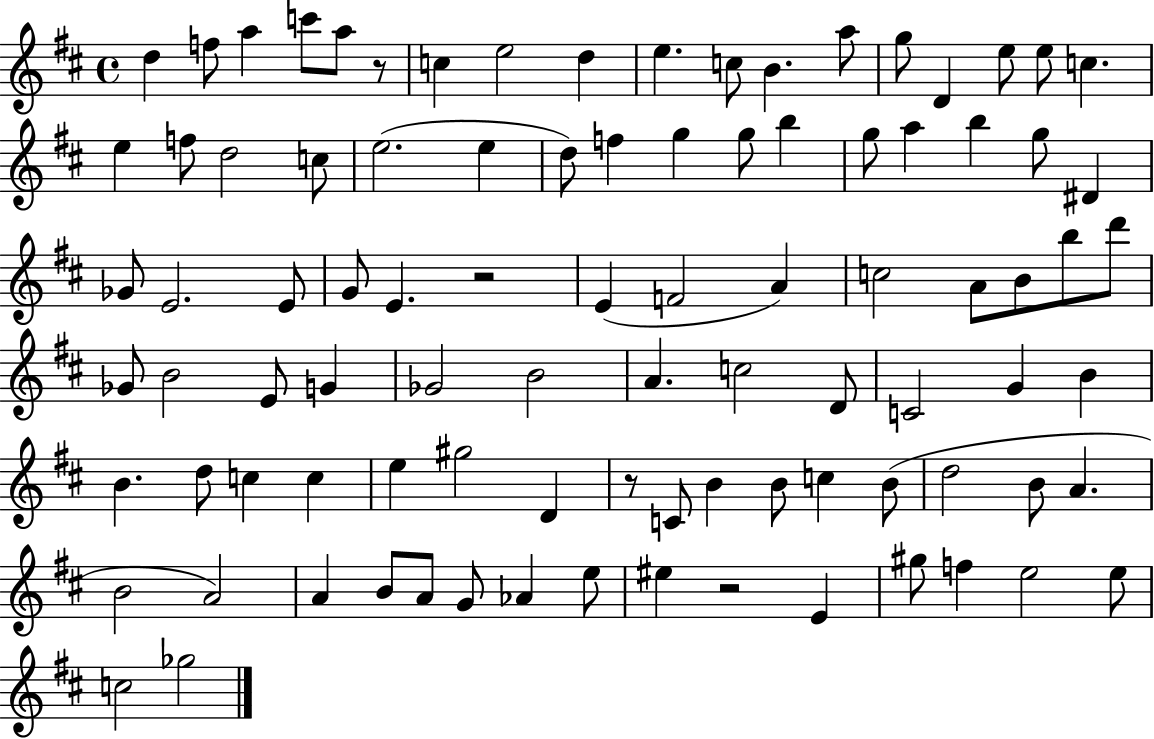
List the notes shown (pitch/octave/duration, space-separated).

D5/q F5/e A5/q C6/e A5/e R/e C5/q E5/h D5/q E5/q. C5/e B4/q. A5/e G5/e D4/q E5/e E5/e C5/q. E5/q F5/e D5/h C5/e E5/h. E5/q D5/e F5/q G5/q G5/e B5/q G5/e A5/q B5/q G5/e D#4/q Gb4/e E4/h. E4/e G4/e E4/q. R/h E4/q F4/h A4/q C5/h A4/e B4/e B5/e D6/e Gb4/e B4/h E4/e G4/q Gb4/h B4/h A4/q. C5/h D4/e C4/h G4/q B4/q B4/q. D5/e C5/q C5/q E5/q G#5/h D4/q R/e C4/e B4/q B4/e C5/q B4/e D5/h B4/e A4/q. B4/h A4/h A4/q B4/e A4/e G4/e Ab4/q E5/e E#5/q R/h E4/q G#5/e F5/q E5/h E5/e C5/h Gb5/h